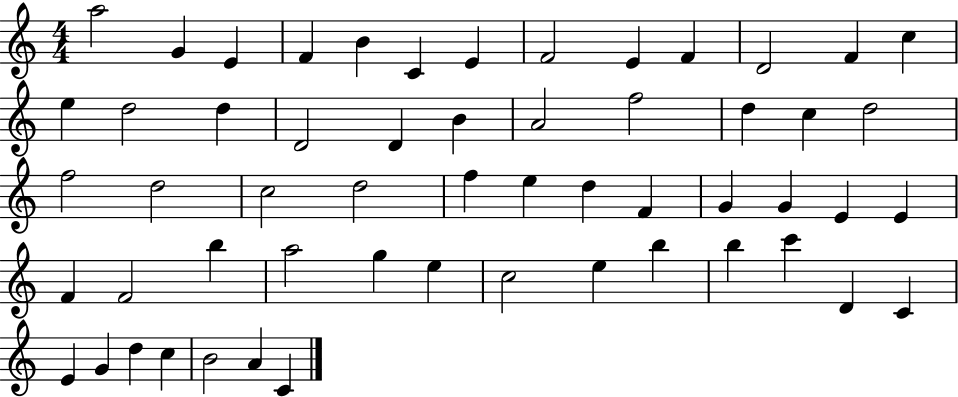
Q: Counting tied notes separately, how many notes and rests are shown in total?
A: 56